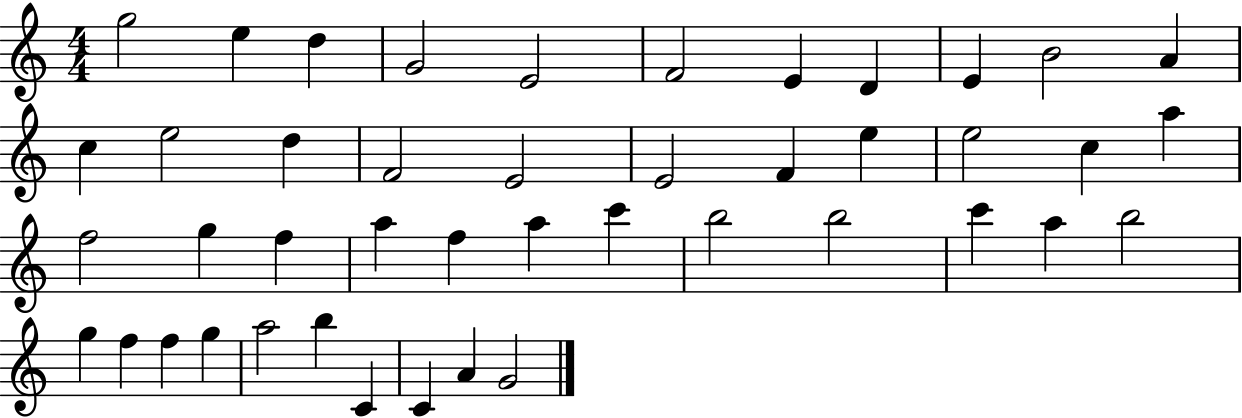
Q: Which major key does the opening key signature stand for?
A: C major